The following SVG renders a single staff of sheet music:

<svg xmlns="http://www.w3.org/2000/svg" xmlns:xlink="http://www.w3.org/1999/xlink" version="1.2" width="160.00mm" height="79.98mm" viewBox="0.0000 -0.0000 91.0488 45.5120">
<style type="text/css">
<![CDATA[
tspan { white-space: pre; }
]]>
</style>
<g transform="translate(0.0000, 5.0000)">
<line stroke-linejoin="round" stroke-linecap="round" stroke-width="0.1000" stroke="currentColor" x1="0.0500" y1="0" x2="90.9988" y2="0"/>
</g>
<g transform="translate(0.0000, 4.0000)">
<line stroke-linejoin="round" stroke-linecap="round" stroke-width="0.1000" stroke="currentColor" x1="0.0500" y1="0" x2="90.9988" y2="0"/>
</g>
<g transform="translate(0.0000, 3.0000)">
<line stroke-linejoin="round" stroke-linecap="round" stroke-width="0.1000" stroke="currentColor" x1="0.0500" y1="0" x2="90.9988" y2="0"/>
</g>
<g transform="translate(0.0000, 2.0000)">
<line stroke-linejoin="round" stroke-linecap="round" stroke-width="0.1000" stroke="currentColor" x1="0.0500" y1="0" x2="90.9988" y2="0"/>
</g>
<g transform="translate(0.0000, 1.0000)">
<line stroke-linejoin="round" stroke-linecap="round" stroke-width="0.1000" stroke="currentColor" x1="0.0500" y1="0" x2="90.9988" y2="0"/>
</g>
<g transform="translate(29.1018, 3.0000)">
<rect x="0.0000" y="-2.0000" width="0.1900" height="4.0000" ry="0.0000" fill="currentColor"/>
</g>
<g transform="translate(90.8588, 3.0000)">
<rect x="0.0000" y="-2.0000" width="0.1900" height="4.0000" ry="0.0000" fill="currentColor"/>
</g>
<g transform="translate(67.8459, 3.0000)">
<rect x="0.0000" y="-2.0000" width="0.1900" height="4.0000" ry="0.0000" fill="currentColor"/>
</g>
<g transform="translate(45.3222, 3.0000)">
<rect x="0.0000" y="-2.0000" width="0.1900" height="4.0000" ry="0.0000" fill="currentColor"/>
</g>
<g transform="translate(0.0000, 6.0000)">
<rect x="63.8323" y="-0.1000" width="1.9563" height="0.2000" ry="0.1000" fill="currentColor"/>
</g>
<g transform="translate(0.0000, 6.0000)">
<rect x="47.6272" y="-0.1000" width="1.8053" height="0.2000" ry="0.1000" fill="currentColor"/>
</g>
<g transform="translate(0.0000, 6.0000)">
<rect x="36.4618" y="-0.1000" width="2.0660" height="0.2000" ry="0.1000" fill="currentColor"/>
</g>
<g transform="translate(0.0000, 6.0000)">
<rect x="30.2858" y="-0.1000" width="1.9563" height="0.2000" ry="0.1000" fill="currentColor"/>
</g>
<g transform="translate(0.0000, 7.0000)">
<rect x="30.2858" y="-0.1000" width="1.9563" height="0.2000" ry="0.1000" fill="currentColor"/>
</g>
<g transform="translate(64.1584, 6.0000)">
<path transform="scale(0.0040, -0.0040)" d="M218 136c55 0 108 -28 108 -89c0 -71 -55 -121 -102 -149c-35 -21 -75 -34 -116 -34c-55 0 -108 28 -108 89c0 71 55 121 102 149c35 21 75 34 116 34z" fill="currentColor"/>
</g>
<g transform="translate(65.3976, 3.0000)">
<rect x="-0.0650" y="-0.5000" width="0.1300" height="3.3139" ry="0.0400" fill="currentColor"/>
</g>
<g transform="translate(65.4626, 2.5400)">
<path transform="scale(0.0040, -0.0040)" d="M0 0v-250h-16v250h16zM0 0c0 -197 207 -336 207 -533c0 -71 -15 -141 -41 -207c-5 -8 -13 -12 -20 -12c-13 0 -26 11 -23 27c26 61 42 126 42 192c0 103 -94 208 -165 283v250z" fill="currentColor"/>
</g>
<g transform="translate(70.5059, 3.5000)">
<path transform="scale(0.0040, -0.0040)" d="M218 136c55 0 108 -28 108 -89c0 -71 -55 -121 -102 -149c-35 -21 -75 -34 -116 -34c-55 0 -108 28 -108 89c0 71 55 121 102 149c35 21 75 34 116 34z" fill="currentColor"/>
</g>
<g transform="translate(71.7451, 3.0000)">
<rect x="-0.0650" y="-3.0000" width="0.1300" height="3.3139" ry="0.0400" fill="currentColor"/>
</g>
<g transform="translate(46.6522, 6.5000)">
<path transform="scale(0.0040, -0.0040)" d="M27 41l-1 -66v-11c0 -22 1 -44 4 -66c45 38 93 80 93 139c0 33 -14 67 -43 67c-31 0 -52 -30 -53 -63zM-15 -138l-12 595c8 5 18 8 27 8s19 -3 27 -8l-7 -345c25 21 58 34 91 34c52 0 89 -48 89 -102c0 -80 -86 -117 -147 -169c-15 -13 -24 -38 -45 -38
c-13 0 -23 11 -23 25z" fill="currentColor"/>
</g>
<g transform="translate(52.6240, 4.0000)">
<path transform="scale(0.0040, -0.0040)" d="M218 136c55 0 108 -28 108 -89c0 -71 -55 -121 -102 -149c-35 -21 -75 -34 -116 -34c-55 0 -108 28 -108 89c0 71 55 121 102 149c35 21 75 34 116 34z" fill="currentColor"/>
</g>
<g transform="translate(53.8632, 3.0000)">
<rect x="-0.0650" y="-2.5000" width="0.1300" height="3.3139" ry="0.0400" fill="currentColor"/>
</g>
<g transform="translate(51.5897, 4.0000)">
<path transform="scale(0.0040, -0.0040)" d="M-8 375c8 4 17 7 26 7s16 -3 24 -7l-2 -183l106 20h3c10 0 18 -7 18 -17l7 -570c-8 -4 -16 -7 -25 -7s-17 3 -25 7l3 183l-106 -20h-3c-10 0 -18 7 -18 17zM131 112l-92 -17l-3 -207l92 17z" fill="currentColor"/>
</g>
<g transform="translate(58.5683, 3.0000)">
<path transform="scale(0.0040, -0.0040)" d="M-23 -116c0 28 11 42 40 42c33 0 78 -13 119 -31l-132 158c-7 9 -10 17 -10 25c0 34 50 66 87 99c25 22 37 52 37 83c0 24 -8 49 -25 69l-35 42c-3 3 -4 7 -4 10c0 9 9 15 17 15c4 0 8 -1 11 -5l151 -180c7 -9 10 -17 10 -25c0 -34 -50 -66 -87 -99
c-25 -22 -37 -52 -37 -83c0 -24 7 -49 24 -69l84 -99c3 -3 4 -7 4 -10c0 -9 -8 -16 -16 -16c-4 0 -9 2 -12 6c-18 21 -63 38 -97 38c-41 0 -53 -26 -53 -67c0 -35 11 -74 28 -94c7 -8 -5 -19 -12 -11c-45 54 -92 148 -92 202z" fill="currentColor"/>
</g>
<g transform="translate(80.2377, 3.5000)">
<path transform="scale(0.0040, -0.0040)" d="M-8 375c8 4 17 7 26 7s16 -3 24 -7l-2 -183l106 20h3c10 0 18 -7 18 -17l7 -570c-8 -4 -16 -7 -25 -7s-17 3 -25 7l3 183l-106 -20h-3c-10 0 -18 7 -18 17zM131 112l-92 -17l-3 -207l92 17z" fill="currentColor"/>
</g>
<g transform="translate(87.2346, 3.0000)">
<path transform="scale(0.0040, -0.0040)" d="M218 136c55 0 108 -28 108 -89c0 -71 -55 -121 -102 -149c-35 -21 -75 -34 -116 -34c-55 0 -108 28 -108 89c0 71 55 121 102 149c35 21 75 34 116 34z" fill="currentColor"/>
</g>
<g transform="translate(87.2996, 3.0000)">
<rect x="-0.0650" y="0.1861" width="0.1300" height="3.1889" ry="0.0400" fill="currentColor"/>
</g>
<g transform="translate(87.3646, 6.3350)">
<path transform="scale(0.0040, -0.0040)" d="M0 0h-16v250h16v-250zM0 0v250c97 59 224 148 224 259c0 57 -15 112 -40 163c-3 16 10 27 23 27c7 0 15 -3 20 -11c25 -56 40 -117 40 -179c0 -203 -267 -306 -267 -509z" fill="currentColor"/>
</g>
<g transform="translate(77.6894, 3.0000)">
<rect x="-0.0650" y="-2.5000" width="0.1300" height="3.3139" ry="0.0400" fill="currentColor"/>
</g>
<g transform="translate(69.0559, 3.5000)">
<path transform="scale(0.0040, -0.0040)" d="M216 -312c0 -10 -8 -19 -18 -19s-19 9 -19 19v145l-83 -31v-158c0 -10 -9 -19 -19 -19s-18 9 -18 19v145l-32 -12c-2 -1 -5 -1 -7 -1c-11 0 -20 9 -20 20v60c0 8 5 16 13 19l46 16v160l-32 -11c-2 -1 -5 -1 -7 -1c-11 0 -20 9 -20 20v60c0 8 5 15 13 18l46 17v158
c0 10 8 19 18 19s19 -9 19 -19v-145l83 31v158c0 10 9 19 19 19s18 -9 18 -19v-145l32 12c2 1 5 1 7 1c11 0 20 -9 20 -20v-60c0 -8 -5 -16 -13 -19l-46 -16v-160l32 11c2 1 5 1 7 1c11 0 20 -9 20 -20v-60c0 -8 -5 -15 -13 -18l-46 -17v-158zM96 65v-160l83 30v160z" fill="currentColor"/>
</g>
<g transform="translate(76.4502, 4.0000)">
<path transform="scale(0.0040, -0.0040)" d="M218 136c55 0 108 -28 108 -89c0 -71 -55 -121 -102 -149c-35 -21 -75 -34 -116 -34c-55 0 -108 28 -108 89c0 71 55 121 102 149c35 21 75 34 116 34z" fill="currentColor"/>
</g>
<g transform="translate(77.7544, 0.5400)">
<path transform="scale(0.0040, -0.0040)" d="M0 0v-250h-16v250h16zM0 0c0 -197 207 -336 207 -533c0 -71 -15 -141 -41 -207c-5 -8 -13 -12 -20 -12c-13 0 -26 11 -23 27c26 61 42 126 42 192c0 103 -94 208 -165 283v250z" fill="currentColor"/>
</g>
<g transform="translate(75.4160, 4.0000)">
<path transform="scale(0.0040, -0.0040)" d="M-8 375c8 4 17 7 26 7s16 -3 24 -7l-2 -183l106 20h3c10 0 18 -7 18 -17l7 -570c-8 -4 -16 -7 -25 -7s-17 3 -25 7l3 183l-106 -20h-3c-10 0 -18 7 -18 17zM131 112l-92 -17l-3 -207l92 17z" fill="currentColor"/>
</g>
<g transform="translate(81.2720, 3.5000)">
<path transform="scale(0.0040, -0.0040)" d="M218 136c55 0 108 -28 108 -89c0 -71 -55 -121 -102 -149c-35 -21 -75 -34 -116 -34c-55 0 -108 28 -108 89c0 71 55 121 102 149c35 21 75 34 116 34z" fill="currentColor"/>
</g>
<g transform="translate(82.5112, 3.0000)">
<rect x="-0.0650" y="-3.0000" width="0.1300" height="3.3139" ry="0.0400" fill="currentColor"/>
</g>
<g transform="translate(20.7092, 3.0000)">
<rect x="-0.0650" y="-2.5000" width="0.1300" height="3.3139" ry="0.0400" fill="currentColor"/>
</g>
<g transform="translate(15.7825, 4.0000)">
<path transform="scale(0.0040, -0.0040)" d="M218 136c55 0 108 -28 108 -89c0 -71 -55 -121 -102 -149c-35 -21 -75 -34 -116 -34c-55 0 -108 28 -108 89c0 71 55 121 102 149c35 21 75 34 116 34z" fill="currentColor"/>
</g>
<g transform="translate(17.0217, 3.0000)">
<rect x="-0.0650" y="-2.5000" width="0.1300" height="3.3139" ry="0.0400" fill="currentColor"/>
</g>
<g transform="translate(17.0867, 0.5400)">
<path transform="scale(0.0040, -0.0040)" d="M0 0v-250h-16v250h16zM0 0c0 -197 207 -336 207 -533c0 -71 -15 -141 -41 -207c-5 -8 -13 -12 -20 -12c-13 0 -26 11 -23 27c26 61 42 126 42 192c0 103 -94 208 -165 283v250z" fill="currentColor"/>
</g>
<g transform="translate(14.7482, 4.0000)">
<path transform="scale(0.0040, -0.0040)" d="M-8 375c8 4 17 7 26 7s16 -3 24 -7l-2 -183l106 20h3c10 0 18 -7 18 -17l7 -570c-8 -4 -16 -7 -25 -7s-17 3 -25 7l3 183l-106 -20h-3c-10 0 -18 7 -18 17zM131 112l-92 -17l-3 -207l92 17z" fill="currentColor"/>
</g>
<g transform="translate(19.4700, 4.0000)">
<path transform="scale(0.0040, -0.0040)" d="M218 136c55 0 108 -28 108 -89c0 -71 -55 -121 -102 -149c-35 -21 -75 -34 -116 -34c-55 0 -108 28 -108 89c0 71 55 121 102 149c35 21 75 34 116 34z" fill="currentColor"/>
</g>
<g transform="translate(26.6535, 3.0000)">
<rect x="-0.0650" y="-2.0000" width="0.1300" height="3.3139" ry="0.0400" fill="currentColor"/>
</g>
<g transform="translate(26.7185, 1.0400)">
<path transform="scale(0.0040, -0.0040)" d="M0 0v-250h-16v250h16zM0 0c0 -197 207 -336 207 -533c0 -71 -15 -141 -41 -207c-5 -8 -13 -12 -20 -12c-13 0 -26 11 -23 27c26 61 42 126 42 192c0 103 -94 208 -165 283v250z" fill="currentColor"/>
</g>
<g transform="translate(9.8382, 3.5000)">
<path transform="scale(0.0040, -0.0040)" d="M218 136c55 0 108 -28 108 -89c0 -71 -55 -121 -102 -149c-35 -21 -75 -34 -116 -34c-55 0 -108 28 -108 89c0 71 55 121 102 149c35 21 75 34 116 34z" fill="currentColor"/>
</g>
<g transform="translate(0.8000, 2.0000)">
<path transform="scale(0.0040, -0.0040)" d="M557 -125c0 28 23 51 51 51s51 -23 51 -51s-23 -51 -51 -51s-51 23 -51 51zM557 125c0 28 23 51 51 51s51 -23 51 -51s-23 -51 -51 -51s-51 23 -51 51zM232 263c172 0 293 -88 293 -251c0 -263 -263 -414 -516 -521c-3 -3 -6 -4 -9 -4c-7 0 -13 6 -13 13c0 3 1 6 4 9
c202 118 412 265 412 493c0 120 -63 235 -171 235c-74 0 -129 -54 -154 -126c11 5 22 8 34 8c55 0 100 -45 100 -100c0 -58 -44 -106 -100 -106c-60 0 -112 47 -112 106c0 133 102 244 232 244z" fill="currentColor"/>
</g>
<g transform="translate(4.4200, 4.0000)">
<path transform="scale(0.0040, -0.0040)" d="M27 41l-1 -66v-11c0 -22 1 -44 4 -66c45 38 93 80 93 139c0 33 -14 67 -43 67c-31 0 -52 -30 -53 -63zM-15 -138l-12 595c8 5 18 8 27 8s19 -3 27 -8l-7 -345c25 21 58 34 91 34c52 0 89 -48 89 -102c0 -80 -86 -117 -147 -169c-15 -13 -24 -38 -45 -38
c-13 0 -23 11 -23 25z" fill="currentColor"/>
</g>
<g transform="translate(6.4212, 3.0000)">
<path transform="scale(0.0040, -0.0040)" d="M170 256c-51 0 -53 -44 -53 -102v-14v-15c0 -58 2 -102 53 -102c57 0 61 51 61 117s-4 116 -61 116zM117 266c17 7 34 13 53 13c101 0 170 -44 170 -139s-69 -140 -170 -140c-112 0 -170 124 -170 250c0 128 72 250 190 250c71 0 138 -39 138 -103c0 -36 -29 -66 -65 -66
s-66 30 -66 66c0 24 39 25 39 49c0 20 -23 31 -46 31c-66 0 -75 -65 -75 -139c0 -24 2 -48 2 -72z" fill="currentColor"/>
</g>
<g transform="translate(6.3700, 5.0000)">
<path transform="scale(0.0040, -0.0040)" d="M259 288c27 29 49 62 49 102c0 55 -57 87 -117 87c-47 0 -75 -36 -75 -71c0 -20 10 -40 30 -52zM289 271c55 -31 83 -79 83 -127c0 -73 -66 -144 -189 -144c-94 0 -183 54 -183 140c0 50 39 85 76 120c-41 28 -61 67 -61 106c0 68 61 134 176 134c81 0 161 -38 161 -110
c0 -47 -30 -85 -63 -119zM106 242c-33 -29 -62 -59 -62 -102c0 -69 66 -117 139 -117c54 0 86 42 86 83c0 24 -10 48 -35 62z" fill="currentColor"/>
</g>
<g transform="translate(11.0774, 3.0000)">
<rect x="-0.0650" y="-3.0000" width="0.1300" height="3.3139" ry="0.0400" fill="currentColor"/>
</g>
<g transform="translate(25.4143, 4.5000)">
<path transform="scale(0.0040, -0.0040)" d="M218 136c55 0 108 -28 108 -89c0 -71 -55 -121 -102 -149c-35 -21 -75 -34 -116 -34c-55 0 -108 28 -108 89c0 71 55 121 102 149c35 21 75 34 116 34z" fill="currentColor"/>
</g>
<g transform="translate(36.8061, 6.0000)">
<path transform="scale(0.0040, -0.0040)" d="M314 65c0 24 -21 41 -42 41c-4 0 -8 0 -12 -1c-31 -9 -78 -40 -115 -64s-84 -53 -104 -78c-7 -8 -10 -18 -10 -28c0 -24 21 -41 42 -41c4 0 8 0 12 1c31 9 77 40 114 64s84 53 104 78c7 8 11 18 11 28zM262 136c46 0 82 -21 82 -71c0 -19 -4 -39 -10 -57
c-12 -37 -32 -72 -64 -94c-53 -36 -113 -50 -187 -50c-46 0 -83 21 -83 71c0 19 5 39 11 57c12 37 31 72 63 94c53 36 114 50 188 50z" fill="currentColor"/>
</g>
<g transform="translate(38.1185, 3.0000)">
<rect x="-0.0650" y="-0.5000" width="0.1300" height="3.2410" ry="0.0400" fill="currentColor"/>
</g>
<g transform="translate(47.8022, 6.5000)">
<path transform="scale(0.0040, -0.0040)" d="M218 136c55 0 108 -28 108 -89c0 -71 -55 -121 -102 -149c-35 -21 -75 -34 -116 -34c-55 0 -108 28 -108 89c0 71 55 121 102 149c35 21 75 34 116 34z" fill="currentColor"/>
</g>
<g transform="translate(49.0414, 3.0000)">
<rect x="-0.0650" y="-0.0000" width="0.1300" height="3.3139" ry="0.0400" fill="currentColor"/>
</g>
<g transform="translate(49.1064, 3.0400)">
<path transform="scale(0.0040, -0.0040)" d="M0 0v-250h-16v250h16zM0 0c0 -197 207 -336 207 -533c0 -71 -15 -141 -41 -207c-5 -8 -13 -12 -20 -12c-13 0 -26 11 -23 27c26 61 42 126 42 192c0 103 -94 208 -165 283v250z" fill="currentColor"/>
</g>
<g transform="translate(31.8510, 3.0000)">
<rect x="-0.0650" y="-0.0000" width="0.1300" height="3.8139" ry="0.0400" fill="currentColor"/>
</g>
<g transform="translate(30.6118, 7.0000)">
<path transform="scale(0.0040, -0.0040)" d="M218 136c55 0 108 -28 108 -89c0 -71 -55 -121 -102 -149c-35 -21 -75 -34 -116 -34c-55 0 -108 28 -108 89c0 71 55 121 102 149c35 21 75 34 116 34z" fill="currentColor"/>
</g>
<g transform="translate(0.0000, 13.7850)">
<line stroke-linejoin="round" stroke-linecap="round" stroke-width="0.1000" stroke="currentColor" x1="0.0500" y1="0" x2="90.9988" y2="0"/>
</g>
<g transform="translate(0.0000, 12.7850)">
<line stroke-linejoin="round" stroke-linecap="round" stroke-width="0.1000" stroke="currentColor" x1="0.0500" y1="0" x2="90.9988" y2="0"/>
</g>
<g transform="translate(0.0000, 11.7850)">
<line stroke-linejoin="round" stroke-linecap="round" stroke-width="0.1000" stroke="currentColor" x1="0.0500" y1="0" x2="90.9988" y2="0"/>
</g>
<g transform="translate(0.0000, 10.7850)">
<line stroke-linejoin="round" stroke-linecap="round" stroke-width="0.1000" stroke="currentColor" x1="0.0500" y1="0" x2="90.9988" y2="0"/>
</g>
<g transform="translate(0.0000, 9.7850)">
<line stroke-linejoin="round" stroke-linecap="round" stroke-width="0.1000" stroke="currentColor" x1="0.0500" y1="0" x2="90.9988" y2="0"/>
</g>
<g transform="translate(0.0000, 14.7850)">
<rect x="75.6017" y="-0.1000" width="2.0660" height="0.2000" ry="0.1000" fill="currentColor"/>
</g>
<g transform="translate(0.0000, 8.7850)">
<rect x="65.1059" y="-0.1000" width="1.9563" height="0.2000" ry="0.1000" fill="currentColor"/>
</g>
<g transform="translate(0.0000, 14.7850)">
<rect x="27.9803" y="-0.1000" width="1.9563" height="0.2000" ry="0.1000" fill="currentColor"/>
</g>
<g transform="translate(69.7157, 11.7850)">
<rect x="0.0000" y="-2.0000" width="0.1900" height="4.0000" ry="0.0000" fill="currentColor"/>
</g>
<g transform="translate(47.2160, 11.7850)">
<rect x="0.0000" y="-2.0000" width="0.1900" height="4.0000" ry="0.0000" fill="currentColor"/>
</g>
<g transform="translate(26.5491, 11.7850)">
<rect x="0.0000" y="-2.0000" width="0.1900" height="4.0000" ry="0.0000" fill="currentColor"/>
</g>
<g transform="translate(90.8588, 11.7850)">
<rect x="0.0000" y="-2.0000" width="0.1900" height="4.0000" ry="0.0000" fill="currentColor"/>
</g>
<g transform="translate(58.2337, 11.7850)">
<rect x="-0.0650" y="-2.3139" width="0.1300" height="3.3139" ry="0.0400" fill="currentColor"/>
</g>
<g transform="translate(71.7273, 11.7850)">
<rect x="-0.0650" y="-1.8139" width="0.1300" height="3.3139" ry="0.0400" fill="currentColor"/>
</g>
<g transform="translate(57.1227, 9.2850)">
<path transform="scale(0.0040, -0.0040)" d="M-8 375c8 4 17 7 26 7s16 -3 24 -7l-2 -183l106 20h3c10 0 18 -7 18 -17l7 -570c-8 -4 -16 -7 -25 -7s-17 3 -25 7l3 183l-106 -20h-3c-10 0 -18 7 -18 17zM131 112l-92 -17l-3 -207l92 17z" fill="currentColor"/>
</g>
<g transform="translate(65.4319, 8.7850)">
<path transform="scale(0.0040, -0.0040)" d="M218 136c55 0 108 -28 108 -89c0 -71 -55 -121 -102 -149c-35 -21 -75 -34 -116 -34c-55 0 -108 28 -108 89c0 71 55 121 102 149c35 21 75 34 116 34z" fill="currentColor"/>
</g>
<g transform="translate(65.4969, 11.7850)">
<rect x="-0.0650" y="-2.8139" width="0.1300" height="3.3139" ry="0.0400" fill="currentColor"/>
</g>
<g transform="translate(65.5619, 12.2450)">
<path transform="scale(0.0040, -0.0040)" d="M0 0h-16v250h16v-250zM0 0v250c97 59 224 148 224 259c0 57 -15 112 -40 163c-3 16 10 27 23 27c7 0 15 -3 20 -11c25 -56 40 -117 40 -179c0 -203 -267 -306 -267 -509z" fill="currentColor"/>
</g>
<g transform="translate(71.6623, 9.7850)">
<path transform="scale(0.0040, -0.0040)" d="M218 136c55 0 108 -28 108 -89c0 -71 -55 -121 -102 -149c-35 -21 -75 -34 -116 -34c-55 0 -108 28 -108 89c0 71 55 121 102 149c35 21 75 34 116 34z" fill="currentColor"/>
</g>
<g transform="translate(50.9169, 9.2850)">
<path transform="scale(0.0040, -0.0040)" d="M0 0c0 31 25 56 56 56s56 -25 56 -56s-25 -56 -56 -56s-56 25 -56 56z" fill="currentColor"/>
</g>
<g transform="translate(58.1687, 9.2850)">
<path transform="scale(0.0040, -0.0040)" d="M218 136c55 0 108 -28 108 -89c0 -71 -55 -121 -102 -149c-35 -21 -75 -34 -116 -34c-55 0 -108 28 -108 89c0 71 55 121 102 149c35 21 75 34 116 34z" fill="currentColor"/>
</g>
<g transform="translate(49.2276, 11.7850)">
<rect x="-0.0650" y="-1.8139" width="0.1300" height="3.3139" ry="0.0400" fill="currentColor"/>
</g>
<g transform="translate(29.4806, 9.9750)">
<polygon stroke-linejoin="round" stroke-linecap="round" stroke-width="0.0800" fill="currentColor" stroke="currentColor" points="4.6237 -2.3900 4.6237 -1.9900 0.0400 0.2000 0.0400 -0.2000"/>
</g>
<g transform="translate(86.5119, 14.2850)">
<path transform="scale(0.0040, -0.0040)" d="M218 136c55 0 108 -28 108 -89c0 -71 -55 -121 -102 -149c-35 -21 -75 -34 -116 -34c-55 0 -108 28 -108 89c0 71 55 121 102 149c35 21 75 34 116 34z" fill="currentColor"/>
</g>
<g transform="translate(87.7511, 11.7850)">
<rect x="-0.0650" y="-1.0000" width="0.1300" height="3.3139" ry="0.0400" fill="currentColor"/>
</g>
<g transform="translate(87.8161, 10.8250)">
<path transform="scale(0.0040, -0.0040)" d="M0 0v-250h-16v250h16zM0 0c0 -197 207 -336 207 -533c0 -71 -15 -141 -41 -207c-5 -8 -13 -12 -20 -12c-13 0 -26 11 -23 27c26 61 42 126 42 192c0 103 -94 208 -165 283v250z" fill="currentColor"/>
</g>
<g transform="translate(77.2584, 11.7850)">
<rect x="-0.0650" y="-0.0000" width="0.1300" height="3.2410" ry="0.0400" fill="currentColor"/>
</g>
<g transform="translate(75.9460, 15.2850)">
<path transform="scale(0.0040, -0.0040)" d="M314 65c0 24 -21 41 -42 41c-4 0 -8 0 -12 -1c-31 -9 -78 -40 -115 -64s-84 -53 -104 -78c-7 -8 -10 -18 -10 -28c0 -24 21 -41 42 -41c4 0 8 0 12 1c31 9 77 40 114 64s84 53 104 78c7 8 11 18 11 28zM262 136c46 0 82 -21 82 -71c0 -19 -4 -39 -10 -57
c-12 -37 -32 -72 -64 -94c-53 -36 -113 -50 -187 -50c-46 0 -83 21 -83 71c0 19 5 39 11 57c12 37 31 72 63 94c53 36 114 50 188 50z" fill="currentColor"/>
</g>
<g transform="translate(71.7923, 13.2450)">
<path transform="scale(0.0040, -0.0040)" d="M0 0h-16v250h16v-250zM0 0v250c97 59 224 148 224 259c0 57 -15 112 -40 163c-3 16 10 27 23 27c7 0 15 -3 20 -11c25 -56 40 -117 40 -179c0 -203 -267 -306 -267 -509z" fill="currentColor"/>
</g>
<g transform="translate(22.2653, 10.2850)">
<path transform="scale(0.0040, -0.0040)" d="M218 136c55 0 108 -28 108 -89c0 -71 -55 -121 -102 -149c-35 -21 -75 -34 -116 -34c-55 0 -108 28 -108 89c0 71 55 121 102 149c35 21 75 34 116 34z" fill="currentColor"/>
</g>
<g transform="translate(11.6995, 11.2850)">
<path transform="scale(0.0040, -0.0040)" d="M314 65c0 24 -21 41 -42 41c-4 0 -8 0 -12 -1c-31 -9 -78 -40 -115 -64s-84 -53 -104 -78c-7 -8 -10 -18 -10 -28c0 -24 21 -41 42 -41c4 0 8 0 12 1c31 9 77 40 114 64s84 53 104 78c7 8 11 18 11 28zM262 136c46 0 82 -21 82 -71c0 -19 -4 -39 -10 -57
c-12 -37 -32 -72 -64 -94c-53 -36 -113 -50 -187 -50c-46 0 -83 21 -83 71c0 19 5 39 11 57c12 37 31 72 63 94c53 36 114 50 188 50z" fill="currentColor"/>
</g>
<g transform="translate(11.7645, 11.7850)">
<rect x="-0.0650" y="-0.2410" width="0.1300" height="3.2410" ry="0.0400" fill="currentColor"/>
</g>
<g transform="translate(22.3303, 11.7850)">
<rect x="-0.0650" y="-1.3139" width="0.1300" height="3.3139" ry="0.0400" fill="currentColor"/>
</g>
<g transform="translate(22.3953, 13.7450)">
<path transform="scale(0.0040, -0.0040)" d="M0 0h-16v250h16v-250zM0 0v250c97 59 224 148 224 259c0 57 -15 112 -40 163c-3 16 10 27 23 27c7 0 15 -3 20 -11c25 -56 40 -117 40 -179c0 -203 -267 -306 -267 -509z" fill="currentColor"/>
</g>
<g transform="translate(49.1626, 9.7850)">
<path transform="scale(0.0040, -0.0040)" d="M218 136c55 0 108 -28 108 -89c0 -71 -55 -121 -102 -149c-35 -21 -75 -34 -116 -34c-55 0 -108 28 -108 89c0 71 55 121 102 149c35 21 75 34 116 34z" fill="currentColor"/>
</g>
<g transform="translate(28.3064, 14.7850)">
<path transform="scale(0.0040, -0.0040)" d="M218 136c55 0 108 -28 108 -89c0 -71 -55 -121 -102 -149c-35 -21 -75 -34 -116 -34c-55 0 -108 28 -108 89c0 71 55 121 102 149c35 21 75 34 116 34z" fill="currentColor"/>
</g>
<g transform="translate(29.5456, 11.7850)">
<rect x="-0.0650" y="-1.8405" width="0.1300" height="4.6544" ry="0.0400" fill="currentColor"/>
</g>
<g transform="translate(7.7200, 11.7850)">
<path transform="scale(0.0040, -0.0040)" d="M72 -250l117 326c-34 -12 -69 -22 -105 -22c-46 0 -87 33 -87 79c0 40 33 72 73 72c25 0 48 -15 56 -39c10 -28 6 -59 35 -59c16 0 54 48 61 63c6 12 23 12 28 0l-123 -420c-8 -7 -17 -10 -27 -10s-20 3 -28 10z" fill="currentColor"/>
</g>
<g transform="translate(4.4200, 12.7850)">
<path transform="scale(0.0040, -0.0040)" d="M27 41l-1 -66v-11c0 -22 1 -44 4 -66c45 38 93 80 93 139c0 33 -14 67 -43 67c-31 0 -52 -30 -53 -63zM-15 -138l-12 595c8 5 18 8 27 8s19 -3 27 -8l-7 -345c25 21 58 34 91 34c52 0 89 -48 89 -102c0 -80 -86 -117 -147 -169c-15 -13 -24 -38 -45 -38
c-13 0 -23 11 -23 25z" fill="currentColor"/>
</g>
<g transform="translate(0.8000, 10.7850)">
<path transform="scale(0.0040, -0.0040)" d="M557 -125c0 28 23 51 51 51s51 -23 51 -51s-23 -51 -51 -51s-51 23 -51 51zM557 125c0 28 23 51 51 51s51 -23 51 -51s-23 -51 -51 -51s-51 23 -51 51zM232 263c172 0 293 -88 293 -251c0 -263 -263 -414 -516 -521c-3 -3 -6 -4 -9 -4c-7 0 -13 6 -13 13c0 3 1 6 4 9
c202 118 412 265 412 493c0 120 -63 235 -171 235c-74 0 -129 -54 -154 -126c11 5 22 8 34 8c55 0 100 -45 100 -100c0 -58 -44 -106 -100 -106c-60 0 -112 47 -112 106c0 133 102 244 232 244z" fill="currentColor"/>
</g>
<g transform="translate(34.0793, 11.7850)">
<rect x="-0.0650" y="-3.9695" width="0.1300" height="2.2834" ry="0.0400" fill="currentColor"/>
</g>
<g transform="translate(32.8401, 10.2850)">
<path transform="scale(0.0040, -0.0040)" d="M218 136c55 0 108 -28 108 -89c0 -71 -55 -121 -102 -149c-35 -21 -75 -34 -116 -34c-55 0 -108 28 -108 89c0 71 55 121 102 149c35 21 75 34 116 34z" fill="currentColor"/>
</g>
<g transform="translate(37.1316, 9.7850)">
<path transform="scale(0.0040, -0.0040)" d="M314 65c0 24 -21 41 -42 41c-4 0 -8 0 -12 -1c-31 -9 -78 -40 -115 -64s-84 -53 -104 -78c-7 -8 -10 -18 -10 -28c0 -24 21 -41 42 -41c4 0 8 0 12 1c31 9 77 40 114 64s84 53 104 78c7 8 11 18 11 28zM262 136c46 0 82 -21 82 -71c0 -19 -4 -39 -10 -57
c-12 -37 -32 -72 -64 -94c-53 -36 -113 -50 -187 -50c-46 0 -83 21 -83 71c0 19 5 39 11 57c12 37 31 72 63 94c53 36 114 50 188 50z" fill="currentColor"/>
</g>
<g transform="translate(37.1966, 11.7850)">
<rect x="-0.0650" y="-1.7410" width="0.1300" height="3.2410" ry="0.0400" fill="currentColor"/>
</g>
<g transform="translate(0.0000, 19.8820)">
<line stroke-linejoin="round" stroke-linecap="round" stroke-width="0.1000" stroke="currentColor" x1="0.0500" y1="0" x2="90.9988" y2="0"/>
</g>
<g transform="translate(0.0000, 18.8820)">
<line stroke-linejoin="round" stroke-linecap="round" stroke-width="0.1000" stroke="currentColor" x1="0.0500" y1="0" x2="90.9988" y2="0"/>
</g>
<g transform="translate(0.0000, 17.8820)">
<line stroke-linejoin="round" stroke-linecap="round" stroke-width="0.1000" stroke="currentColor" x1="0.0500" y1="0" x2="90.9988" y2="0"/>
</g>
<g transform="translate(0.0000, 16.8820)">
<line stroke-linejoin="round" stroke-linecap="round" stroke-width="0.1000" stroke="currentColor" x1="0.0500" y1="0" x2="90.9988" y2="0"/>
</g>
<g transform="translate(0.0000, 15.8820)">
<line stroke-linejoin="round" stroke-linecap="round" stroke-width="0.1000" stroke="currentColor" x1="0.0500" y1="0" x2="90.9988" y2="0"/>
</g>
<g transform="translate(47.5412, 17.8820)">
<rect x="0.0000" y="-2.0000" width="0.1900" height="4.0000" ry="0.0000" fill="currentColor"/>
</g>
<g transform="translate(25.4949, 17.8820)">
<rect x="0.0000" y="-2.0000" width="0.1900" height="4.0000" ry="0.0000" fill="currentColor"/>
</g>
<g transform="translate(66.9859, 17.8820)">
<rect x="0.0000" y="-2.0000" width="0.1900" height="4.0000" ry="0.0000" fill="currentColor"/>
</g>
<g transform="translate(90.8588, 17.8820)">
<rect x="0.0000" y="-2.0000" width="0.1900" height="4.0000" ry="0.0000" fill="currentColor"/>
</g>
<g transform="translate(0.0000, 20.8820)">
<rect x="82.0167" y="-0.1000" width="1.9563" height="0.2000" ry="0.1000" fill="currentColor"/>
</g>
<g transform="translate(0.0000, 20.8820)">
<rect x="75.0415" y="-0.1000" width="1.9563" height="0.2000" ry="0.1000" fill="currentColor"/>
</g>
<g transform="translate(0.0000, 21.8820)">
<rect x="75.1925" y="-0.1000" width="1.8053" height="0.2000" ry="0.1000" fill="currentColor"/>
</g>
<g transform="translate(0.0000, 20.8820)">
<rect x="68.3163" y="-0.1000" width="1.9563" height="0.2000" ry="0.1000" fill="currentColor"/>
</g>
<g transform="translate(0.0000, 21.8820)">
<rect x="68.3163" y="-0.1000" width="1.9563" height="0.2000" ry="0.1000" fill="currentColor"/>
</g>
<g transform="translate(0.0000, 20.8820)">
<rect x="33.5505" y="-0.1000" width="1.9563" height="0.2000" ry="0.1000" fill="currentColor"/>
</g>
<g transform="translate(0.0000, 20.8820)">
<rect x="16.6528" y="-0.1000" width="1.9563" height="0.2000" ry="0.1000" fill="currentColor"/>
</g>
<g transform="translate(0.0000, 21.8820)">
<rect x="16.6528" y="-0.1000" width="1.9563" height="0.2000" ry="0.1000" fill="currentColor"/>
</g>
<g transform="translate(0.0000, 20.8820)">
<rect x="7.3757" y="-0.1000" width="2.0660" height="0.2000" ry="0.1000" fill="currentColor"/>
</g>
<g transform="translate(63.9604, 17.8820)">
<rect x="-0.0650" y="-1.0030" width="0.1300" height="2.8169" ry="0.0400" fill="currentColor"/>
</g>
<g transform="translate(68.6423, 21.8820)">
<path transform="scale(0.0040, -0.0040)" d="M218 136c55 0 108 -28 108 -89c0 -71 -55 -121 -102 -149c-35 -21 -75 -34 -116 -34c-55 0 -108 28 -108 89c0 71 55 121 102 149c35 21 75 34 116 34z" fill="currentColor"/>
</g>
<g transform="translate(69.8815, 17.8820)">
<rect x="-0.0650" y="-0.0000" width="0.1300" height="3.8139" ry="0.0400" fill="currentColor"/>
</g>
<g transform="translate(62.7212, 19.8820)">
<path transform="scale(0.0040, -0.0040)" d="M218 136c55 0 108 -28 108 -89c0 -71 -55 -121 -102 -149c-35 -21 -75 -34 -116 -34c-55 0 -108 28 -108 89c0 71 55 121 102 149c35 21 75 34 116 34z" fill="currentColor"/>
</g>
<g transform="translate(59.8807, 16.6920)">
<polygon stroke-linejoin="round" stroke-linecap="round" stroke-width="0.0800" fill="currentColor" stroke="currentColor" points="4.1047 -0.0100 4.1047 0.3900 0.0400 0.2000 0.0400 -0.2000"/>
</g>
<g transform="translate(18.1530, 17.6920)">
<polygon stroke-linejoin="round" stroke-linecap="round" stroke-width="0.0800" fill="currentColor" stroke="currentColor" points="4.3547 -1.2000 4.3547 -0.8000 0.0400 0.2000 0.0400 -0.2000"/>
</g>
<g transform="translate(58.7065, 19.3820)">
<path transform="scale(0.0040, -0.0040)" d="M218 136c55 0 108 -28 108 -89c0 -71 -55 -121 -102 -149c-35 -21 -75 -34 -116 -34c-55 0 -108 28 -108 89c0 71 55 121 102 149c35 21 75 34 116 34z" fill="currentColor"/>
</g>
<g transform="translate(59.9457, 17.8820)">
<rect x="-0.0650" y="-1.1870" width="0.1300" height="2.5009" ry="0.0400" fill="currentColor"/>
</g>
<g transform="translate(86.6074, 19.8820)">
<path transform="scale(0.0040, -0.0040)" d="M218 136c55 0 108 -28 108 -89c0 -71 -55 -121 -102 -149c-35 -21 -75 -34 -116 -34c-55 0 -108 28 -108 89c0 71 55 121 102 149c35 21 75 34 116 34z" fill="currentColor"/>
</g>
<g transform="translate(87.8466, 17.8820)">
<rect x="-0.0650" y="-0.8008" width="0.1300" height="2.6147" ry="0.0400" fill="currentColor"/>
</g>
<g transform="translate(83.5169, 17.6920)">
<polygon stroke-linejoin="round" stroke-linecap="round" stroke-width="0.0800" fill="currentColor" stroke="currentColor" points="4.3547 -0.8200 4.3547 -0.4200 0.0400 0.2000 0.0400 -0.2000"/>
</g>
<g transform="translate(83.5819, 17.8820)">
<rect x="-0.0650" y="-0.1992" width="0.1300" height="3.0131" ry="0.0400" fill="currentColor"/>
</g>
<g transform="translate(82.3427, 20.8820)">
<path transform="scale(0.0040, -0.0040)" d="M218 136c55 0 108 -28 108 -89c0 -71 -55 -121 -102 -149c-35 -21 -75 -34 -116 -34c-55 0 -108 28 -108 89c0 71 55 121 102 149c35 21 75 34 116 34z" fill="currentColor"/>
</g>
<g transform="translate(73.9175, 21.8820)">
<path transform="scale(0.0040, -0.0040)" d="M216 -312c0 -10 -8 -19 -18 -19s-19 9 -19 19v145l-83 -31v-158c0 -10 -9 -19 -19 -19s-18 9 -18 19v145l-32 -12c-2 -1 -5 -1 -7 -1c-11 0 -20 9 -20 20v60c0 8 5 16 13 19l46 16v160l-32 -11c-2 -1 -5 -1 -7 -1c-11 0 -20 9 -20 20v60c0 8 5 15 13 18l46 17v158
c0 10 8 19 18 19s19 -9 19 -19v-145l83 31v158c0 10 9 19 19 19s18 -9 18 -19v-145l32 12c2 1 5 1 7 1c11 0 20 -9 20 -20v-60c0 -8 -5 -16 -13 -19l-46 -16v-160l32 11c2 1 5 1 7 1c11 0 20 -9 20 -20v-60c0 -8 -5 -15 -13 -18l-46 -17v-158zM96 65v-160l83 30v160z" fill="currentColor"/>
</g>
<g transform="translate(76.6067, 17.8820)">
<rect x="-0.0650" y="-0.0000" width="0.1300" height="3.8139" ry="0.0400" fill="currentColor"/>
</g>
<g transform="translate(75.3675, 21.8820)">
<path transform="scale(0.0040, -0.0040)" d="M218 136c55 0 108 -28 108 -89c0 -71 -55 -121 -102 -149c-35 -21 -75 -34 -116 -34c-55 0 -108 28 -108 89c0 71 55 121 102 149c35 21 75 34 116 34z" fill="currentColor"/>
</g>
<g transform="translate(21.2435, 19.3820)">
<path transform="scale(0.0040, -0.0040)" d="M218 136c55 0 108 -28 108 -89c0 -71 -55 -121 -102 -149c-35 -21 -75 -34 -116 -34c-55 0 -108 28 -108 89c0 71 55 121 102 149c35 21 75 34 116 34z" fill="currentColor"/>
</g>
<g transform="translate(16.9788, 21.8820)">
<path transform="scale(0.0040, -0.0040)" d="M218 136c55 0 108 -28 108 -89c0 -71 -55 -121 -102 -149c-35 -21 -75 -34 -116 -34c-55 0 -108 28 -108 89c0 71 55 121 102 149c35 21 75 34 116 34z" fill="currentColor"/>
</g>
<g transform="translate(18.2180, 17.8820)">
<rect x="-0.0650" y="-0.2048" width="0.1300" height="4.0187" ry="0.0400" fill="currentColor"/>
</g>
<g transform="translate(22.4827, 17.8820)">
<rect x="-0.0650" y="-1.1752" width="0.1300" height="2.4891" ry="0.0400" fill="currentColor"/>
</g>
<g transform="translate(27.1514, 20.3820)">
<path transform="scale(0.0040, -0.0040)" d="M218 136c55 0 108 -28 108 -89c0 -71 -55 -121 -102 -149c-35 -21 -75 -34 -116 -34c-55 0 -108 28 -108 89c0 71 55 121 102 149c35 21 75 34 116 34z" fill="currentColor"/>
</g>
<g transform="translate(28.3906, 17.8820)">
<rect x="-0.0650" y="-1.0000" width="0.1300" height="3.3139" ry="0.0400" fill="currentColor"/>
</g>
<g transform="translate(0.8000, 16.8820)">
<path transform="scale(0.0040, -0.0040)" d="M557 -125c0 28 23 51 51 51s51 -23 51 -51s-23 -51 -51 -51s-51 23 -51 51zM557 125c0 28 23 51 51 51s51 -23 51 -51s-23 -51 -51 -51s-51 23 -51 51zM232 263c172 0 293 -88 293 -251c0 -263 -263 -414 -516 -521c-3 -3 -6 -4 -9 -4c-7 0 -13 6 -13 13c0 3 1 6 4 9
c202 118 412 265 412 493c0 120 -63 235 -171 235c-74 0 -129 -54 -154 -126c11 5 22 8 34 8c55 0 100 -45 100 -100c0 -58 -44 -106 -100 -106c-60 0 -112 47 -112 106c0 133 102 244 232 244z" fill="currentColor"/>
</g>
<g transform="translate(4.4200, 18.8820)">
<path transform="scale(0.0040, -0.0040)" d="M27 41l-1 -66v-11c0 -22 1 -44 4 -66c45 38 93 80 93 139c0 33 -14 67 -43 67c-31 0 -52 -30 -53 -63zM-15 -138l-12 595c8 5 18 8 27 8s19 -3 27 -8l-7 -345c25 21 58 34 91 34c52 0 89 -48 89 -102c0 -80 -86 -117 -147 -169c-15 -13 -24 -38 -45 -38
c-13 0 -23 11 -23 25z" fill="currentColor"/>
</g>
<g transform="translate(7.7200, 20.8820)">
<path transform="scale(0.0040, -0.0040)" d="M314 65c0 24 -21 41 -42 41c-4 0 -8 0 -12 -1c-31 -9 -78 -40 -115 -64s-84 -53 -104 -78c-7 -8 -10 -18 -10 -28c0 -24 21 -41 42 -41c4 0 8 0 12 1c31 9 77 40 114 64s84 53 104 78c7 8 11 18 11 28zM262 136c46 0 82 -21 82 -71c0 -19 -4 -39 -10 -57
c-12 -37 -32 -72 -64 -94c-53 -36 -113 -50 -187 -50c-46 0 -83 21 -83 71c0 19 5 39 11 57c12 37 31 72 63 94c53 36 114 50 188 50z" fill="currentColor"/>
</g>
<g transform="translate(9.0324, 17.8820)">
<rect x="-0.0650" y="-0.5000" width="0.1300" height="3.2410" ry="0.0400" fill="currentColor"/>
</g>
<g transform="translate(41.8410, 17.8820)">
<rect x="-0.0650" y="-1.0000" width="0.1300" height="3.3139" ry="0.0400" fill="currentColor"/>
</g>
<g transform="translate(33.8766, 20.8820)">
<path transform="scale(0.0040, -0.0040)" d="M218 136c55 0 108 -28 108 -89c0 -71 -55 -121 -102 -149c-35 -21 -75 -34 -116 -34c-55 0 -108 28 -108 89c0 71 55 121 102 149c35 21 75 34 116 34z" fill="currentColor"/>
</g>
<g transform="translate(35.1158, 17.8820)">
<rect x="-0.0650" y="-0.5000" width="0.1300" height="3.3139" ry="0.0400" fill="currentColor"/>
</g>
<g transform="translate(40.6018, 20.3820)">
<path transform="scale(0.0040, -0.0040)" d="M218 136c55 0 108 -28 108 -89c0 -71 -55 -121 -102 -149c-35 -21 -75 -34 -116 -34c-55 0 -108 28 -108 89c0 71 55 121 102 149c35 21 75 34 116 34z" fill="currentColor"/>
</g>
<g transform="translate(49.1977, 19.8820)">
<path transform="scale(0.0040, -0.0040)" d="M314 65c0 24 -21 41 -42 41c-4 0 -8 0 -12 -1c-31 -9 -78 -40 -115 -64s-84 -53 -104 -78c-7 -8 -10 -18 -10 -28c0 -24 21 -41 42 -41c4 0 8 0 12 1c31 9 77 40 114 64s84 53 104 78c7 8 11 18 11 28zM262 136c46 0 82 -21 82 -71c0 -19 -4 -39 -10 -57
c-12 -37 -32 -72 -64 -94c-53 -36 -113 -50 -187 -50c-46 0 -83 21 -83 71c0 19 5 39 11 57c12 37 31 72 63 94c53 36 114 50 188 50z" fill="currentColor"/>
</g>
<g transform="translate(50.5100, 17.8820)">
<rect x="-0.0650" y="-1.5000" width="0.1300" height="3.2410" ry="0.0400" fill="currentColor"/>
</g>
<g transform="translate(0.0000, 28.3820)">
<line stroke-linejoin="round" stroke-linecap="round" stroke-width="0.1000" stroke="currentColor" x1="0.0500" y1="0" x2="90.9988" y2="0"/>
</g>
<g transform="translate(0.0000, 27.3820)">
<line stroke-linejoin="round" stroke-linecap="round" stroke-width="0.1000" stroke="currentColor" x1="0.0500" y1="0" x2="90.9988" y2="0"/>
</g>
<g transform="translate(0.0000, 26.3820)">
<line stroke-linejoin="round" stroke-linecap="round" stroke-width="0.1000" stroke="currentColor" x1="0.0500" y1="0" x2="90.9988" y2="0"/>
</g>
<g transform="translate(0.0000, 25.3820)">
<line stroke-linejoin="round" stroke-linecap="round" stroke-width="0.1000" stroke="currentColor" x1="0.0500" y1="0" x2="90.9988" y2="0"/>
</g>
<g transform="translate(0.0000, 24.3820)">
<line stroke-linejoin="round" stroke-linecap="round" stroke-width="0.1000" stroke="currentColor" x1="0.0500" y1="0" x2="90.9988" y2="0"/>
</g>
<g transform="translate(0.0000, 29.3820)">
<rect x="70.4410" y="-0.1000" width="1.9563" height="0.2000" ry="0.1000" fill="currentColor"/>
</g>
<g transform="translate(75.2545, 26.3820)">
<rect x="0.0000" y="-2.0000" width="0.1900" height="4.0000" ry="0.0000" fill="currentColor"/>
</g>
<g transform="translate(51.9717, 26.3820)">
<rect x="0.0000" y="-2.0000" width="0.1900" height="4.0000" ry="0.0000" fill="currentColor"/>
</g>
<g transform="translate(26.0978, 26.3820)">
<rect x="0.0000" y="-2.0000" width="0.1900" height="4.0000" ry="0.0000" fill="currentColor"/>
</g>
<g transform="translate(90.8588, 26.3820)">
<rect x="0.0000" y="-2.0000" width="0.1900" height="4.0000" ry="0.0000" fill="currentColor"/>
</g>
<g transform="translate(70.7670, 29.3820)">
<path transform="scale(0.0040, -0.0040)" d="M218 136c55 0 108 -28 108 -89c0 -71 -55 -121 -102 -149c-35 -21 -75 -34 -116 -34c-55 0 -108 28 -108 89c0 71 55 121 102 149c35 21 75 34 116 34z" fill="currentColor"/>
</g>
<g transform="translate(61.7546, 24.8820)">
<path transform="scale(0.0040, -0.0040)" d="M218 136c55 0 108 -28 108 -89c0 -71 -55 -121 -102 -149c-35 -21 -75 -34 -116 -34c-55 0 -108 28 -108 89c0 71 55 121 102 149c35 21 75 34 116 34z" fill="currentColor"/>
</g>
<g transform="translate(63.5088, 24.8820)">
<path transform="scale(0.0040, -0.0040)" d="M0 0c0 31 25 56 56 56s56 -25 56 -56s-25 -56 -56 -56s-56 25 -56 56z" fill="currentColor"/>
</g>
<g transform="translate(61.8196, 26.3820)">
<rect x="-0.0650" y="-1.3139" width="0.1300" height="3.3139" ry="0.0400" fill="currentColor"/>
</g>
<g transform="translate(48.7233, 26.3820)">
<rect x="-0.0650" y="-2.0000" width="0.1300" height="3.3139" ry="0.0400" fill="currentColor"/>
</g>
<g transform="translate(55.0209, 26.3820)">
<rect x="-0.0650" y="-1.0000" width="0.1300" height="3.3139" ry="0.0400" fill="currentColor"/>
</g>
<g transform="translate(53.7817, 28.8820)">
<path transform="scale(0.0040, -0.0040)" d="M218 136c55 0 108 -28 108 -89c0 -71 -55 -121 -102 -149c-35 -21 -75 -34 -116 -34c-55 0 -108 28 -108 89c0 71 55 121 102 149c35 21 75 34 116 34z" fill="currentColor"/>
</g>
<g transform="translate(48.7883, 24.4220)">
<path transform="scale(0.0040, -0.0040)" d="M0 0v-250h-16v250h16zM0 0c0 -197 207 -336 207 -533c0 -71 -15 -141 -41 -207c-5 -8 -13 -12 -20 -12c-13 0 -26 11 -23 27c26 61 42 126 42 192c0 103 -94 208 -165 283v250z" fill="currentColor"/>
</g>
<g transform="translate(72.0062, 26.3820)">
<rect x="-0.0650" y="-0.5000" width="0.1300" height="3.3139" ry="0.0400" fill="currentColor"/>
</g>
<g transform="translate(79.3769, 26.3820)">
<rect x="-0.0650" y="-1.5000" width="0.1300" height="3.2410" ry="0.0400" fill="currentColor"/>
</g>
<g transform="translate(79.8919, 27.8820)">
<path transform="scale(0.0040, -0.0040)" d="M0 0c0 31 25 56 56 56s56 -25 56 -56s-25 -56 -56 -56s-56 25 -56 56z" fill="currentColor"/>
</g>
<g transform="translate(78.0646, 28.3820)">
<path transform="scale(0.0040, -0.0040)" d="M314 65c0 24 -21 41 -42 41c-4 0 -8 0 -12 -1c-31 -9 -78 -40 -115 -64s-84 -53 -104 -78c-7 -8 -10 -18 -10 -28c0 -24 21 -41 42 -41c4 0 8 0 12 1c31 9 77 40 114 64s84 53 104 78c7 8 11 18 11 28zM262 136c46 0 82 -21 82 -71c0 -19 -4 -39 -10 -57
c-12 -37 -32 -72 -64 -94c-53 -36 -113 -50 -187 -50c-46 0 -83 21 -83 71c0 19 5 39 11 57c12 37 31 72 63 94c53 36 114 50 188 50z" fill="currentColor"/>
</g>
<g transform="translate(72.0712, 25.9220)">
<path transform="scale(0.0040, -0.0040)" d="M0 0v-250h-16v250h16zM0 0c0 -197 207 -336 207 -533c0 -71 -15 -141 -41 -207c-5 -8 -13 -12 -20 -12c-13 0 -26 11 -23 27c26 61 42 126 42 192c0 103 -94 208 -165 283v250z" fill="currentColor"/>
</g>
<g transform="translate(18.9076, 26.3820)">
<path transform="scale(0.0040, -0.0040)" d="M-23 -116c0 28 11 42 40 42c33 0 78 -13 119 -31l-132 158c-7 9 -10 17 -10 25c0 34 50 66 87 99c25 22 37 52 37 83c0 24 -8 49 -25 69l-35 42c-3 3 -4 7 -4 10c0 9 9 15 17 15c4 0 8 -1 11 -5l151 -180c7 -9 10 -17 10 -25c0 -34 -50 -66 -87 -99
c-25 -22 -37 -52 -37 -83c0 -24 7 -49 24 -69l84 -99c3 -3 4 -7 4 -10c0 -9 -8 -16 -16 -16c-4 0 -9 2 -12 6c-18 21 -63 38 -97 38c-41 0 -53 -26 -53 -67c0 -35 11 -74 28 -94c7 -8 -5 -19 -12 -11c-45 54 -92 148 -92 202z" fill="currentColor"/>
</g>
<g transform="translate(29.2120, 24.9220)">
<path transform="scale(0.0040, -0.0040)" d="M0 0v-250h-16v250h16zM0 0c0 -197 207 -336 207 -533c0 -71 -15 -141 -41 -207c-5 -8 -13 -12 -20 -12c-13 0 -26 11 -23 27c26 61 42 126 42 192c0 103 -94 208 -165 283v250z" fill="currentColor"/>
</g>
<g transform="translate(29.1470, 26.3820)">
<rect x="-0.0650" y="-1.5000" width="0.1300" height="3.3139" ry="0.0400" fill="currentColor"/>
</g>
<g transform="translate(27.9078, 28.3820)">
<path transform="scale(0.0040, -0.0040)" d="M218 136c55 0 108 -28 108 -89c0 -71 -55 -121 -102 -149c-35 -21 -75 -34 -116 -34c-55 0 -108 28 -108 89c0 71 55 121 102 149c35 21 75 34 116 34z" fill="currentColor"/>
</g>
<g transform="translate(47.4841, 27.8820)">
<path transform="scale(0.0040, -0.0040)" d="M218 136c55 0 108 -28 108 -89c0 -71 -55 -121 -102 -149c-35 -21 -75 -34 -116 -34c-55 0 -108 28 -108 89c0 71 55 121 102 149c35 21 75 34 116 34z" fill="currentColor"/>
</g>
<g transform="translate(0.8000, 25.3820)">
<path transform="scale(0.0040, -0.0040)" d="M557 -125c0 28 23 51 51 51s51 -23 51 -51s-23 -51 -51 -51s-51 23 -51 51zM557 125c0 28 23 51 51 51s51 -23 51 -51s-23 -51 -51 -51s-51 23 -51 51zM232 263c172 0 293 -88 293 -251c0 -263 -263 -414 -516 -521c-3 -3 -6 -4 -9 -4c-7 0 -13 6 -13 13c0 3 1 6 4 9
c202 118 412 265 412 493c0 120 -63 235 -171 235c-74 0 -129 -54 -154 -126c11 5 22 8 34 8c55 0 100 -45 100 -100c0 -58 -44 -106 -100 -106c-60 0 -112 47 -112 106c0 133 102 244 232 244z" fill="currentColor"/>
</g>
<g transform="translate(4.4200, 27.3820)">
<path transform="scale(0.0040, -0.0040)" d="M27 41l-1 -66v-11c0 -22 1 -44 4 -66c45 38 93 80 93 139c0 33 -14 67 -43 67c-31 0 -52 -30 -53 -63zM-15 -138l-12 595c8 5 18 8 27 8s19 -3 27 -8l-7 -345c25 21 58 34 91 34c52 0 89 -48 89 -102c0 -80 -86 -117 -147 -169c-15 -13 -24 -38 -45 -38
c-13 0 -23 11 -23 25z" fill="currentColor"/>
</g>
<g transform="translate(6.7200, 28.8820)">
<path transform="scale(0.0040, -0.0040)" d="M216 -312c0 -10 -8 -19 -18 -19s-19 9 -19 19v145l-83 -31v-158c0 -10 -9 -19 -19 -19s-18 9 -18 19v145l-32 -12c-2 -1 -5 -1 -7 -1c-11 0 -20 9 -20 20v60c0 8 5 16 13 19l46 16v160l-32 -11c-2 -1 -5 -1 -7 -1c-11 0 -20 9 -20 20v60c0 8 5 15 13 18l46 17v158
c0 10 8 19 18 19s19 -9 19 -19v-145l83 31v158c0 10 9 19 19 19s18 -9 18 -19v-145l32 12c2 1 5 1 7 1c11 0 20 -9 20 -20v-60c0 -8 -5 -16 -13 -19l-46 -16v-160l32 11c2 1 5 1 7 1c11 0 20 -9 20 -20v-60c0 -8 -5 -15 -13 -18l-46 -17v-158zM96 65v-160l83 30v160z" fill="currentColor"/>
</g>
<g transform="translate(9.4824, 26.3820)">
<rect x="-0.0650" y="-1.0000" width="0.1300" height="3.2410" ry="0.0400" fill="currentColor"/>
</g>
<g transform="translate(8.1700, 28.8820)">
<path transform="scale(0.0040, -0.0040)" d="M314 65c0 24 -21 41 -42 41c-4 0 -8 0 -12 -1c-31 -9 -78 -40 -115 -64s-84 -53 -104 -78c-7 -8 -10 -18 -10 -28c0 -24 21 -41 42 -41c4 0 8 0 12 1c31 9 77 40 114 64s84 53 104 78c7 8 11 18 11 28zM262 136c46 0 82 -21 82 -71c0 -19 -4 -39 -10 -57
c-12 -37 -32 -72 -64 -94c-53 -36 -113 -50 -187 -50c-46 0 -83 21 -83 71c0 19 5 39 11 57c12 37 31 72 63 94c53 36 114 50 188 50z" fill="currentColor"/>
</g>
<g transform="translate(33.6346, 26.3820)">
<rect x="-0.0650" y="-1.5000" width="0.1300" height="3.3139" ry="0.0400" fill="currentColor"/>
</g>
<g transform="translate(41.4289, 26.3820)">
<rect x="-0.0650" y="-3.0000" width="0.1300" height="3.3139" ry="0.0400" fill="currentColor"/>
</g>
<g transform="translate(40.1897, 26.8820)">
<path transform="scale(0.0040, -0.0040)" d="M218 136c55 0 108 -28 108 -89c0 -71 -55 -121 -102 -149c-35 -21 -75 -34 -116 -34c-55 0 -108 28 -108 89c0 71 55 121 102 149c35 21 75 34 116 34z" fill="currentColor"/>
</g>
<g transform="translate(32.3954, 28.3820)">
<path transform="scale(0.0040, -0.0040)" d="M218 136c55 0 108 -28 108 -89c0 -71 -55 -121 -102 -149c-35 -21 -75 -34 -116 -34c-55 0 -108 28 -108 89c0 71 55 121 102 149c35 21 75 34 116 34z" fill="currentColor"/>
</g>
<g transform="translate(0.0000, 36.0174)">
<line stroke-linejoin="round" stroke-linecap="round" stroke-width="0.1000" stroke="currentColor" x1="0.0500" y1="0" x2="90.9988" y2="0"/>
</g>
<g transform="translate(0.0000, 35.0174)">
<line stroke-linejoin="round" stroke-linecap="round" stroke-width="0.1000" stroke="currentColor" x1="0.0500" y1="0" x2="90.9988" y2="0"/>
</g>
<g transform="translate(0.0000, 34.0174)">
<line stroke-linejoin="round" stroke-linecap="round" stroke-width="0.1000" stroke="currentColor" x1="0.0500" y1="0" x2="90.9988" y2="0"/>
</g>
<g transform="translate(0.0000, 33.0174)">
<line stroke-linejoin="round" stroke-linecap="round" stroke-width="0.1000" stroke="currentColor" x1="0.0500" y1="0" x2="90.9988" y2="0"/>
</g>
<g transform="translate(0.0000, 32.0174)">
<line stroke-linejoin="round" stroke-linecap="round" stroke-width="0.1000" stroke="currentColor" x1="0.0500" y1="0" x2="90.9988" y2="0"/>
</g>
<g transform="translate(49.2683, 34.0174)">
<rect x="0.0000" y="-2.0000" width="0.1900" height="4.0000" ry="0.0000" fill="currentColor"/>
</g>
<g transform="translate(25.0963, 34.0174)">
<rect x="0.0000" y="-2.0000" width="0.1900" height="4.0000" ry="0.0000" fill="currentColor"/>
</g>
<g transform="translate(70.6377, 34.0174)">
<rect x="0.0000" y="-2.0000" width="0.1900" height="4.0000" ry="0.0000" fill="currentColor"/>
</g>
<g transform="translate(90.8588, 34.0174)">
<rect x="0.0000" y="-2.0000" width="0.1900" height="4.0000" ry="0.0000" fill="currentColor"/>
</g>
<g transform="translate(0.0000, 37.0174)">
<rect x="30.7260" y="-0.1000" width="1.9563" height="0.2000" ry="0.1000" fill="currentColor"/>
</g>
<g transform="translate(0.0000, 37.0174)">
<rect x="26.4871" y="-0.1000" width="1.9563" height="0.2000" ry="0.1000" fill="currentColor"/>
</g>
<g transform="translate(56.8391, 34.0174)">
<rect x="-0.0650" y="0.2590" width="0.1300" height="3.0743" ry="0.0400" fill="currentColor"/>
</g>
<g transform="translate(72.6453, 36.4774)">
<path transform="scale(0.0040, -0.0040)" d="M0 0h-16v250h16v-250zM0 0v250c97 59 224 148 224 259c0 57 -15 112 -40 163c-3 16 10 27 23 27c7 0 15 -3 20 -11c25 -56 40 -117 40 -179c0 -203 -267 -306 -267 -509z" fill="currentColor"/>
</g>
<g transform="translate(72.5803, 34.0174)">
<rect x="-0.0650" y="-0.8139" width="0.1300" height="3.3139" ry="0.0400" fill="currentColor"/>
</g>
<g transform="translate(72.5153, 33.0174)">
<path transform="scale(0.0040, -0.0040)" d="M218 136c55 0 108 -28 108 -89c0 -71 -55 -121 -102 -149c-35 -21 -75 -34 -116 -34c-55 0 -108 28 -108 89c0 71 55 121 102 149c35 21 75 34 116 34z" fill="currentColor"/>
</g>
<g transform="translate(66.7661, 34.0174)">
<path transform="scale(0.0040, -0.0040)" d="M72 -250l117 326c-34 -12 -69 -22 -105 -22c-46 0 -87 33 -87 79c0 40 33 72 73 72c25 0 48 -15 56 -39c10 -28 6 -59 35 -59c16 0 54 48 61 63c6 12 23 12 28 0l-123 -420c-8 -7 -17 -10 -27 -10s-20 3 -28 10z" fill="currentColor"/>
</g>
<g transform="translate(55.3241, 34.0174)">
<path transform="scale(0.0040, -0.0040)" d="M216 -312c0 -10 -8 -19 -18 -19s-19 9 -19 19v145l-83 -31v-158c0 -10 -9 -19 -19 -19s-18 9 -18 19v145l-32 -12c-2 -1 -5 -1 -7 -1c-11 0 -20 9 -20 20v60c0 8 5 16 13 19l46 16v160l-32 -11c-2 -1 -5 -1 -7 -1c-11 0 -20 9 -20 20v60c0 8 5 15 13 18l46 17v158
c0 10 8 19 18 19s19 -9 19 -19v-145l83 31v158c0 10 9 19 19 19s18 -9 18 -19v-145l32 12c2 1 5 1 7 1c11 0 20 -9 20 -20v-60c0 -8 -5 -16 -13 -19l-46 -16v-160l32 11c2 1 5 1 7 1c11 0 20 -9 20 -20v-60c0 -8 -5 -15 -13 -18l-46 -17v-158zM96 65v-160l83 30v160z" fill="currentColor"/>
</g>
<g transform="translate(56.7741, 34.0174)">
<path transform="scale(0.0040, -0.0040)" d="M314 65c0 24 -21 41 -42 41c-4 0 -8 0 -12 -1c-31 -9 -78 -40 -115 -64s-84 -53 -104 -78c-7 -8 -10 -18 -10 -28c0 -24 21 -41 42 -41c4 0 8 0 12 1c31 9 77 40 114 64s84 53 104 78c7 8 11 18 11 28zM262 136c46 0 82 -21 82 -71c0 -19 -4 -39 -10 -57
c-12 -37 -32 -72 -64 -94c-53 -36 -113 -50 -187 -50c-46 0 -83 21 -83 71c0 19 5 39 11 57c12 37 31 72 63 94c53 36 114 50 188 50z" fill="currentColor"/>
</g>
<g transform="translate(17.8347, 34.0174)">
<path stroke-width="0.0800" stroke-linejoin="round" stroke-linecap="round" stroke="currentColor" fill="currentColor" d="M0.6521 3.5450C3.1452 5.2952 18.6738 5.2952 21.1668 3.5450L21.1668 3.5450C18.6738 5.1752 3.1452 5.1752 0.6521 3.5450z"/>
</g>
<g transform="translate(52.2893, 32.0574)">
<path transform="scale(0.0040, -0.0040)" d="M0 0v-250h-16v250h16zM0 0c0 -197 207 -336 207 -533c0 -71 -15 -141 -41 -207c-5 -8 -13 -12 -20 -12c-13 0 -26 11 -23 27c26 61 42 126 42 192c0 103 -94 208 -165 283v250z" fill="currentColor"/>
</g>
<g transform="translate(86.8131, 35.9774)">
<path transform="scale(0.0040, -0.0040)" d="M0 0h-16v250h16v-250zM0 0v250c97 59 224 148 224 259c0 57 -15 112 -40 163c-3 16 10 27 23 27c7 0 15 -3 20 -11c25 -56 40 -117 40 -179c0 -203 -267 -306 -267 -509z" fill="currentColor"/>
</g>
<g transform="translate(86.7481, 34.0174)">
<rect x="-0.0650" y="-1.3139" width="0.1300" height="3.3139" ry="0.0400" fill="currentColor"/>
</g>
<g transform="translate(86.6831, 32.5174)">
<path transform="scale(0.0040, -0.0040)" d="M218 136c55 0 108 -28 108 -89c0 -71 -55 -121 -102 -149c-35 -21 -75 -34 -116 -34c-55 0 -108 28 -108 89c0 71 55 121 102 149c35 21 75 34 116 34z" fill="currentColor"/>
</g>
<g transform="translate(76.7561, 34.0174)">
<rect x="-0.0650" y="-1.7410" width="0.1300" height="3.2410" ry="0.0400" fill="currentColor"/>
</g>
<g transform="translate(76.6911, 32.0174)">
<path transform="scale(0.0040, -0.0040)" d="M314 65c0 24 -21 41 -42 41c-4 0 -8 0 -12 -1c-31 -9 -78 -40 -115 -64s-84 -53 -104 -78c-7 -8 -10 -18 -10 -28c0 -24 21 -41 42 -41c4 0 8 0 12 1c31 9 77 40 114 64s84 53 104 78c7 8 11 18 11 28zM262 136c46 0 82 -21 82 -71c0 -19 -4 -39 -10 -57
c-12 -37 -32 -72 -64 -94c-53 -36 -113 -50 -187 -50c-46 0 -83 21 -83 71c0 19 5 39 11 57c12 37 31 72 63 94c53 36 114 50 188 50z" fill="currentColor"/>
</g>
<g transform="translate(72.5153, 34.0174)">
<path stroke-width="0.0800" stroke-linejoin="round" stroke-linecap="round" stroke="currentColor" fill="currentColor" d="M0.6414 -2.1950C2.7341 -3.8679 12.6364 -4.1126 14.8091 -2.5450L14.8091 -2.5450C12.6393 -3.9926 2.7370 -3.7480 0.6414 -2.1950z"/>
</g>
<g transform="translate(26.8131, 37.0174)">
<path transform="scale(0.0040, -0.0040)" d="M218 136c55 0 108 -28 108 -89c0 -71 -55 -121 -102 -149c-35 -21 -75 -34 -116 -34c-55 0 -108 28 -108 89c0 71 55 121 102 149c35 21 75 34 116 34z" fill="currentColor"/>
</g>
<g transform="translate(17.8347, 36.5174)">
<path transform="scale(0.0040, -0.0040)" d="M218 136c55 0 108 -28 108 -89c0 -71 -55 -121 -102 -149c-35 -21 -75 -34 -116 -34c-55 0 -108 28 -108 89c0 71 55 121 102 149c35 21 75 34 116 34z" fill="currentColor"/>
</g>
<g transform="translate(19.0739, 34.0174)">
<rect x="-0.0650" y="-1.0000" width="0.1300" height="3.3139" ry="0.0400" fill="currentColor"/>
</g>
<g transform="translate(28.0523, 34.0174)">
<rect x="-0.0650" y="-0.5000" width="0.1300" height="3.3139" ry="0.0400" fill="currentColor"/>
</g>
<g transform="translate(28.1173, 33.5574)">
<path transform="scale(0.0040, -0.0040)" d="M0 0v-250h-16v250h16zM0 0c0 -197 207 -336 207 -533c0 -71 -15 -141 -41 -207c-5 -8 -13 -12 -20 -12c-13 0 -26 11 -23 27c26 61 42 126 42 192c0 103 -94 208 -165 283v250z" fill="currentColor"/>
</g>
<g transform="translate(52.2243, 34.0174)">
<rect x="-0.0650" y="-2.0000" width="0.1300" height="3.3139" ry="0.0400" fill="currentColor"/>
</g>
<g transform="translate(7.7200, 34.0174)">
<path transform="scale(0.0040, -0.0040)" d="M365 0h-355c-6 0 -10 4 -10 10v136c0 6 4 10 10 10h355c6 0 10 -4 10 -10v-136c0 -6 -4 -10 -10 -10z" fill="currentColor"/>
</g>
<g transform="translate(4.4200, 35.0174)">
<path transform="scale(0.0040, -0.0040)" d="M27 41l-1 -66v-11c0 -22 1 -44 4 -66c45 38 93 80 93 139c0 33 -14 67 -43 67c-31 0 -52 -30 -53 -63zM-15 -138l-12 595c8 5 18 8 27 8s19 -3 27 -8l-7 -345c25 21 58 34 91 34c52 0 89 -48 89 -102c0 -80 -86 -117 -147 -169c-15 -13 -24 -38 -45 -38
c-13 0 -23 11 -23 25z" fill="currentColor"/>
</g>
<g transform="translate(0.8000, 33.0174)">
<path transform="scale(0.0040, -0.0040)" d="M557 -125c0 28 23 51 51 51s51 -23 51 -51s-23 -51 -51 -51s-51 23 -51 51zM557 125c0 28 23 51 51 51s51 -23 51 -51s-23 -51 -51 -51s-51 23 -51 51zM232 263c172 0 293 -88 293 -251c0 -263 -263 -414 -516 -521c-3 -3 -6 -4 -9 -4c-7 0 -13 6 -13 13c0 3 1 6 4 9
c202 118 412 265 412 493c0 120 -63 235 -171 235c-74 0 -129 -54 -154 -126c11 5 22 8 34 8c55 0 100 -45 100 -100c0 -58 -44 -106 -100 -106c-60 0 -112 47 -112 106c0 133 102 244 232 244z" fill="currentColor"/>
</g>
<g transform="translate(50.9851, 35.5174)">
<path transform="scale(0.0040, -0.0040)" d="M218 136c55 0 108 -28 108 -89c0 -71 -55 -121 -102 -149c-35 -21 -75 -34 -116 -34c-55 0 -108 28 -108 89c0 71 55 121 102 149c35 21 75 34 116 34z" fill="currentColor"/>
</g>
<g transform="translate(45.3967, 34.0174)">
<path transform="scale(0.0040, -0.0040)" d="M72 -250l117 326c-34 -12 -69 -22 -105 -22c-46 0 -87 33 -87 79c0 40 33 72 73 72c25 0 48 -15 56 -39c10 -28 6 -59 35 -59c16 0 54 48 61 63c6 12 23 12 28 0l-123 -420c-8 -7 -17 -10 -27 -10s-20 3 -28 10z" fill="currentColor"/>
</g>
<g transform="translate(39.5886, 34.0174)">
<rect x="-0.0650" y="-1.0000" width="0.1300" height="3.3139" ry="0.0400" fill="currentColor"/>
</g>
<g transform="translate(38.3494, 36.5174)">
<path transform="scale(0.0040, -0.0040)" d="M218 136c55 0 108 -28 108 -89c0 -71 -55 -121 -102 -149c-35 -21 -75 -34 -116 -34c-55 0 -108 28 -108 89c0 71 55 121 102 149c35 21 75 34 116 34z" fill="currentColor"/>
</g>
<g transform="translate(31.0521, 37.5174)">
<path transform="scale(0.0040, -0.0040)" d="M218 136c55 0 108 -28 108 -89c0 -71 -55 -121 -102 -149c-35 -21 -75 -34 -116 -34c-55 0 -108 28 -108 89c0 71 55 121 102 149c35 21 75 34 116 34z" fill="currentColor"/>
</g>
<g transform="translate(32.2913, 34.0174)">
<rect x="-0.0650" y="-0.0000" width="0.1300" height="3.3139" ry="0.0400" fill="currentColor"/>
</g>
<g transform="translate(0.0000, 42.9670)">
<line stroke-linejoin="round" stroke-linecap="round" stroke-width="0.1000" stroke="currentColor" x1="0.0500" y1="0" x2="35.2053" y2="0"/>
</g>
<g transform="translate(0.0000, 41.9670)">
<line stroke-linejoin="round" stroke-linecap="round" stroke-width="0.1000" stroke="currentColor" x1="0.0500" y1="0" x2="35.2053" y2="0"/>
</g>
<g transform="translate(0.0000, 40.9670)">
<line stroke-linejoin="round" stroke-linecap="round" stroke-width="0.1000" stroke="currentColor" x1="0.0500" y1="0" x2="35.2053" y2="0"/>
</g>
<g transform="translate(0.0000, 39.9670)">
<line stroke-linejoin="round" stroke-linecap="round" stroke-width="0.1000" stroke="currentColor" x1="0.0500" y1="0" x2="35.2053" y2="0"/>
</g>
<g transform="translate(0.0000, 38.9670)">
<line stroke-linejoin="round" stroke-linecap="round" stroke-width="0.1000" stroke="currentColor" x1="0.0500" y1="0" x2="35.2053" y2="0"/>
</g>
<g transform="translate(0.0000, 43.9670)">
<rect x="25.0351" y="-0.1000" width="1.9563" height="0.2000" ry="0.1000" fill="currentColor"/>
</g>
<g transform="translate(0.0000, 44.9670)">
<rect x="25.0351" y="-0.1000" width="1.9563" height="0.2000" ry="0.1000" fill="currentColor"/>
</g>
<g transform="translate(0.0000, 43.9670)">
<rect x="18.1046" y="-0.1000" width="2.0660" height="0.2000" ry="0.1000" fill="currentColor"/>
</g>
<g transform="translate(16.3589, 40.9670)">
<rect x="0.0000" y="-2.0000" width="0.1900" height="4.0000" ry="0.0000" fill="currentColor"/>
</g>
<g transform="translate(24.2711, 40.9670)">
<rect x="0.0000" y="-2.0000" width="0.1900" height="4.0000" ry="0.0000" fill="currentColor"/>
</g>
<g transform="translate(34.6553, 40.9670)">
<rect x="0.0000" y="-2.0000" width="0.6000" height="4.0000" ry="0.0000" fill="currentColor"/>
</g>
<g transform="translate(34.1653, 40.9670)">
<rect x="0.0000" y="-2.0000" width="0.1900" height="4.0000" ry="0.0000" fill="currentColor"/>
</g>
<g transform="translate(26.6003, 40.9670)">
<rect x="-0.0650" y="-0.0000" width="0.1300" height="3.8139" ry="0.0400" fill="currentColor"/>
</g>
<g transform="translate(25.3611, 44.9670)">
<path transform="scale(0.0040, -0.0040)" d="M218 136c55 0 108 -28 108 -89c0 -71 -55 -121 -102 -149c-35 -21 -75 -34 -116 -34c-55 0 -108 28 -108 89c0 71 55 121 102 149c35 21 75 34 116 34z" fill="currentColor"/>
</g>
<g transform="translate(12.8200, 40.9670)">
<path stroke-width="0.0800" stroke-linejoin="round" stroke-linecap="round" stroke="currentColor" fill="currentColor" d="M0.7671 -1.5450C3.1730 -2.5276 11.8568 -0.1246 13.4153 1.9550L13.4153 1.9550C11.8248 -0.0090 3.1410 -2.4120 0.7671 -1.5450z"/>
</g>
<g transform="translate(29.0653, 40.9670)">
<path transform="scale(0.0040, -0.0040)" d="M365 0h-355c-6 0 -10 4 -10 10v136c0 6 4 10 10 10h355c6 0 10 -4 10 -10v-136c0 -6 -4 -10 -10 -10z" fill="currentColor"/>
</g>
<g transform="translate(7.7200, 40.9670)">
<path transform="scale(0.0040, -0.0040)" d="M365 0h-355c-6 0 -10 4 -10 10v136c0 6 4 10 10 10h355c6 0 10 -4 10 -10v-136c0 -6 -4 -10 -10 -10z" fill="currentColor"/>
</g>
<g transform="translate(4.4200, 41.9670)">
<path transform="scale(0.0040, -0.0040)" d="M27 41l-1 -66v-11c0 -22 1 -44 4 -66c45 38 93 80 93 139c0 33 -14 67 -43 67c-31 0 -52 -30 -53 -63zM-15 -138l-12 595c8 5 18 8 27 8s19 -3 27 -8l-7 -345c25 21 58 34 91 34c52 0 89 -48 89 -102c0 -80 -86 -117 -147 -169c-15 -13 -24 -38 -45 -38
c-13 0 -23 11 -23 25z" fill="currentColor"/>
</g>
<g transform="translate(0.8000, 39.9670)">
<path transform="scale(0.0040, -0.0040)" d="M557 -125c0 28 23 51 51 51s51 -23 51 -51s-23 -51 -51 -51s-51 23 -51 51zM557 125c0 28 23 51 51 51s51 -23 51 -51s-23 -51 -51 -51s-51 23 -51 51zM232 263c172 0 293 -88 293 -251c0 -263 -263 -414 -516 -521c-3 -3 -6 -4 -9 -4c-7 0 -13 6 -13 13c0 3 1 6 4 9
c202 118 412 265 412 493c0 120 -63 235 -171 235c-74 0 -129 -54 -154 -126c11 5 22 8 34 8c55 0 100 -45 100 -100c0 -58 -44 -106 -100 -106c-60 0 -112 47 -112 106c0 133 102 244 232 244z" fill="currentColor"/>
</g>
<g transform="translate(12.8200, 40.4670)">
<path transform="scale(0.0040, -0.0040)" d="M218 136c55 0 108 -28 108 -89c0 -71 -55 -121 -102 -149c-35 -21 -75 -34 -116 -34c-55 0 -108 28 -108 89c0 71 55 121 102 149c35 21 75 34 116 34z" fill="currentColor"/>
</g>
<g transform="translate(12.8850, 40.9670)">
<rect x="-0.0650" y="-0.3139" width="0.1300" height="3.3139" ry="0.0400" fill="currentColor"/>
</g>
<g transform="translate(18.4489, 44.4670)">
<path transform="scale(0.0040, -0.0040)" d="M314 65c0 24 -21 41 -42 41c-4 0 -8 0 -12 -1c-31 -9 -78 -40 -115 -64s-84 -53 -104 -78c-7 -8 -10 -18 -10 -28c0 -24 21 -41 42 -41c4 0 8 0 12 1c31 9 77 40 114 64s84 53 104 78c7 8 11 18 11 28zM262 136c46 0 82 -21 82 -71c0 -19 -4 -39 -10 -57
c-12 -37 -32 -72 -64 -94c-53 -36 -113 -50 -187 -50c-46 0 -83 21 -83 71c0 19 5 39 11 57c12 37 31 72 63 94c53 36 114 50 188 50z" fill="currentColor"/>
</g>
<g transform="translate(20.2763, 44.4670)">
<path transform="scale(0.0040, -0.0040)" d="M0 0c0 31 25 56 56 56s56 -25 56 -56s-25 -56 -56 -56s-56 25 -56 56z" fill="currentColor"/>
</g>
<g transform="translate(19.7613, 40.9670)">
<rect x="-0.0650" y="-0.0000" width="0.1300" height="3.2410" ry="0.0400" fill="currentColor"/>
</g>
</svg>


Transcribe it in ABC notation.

X:1
T:
M:6/8
L:1/8
K:F clef=bass
C,2 =B,, =B,,2 A,, | C,,2 E,,4 | _D,, =B,,2 z2 E,, | ^C,2 =B,, =C,2 D, |
z E,4 G, | E,, G, A,4 | A,3 =B,2 C | A, D,,4 F,, |
E,,4 C,, A,, | F,,2 E,,2 F,,2 | G,,4 A,, G,, | C,,2 ^C,,2 E,, G,, |
^F,,4 z2 | G,, G,,2 C,2 A,, | F,,2 G,3 E,, | G,,6 |
z4 (F,,2 | E,, D,,2 F,,2) z | A,, ^D,4 z | (F, A,4 G,) |
z4 (E,2 | D,,6 | C,,2) z4 |]